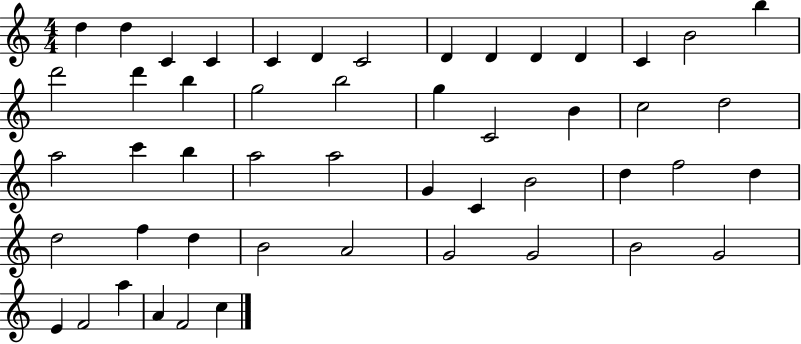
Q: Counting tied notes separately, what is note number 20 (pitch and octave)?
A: G5